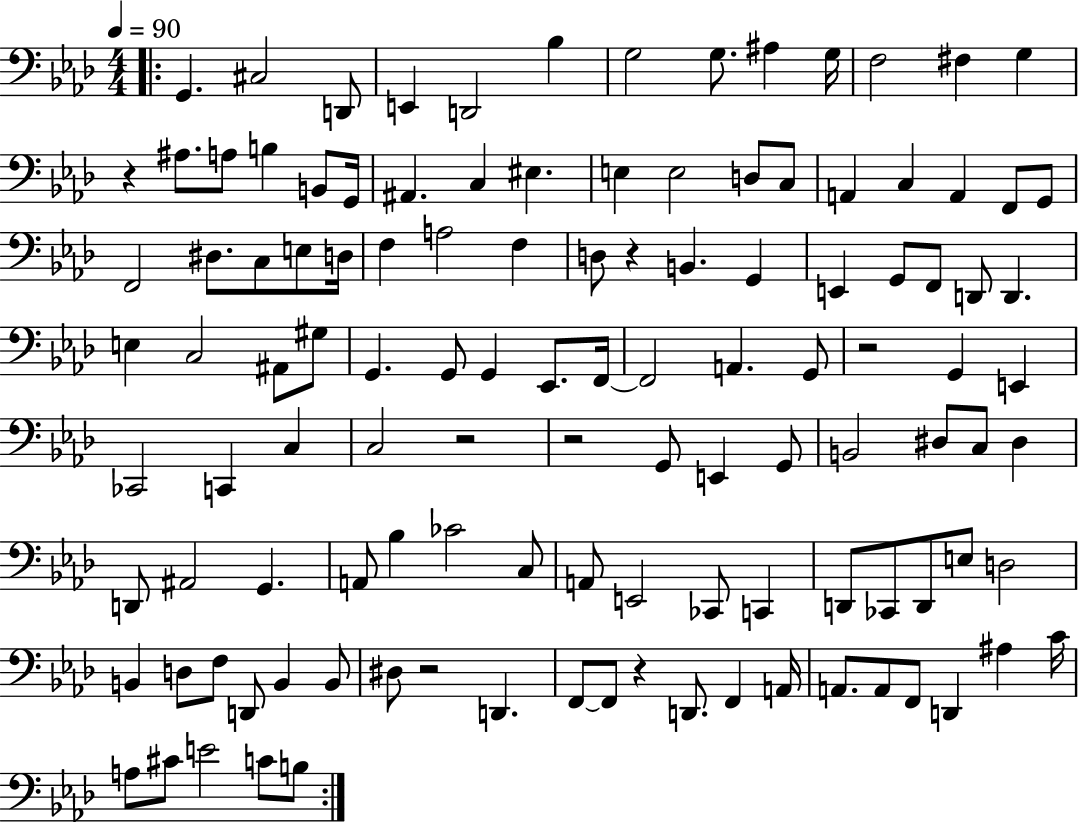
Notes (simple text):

G2/q. C#3/h D2/e E2/q D2/h Bb3/q G3/h G3/e. A#3/q G3/s F3/h F#3/q G3/q R/q A#3/e. A3/e B3/q B2/e G2/s A#2/q. C3/q E#3/q. E3/q E3/h D3/e C3/e A2/q C3/q A2/q F2/e G2/e F2/h D#3/e. C3/e E3/e D3/s F3/q A3/h F3/q D3/e R/q B2/q. G2/q E2/q G2/e F2/e D2/e D2/q. E3/q C3/h A#2/e G#3/e G2/q. G2/e G2/q Eb2/e. F2/s F2/h A2/q. G2/e R/h G2/q E2/q Cb2/h C2/q C3/q C3/h R/h R/h G2/e E2/q G2/e B2/h D#3/e C3/e D#3/q D2/e A#2/h G2/q. A2/e Bb3/q Cb4/h C3/e A2/e E2/h Cb2/e C2/q D2/e Cb2/e D2/e E3/e D3/h B2/q D3/e F3/e D2/e B2/q B2/e D#3/e R/h D2/q. F2/e F2/e R/q D2/e. F2/q A2/s A2/e. A2/e F2/e D2/q A#3/q C4/s A3/e C#4/e E4/h C4/e B3/e